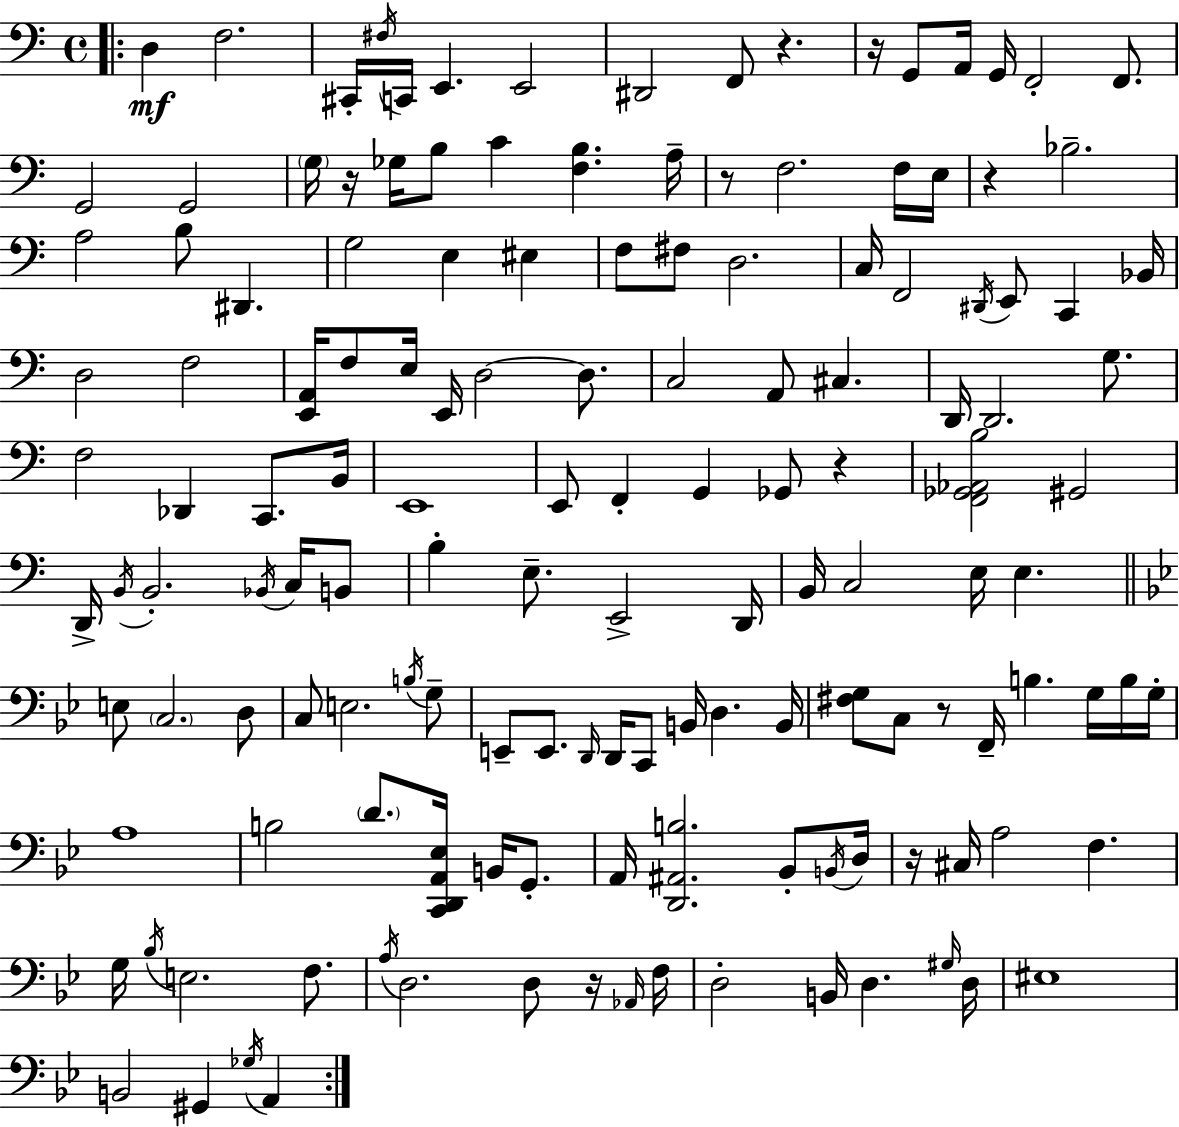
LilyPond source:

{
  \clef bass
  \time 4/4
  \defaultTimeSignature
  \key a \minor
  \repeat volta 2 { \bar ".|:" d4\mf f2. | cis,16-. \acciaccatura { fis16 } c,16 e,4. e,2 | dis,2 f,8 r4. | r16 g,8 a,16 g,16 f,2-. f,8. | \break g,2 g,2 | \parenthesize g16 r16 ges16 b8 c'4 <f b>4. a16-- | r8 f2. f16 e16 | r4 bes2.-- | \break a2 b8 dis,4. | g2 e4 eis4 | f8 fis8 d2. | c16 f,2 \acciaccatura { dis,16 } e,8 c,4 bes,16 | \break d2 f2 | <e, a,>16 f8 e16 e,16 d2~ d8. | c2 a,8 cis4. | d,16 d,2. g8. | \break f2 des,4 c,8. b,16 | e,1 | e,8 f,4-. g,4 ges,8 r4 | <f, ges, aes, b>2 gis,2 | \break d,16-> \acciaccatura { b,16 } b,2.-. \acciaccatura { bes,16 } c16 b,8 | b4-. e8.-- e,2-> d,16 | b,16 c2 e16 e4. | \bar "||" \break \key bes \major e8 \parenthesize c2. d8 | c8 e2. \acciaccatura { b16 } g8-- | e,8-- e,8. \grace { d,16 } d,16 c,8 b,16 d4. b,16 | <fis g>8 c8 r8 f,16-- b4. g16 b16 g16-. | \break a1 | b2 \parenthesize d'8. <c, d, a, ees>16 b,16 g,8.-. | a,16 <d, ais, b>2. bes,8-. \acciaccatura { b,16 } d16 | r16 cis16 a2 f4. | \break g16 \acciaccatura { bes16 } e2. f8. | \acciaccatura { a16 } d2. d8 r16 \grace { aes,16 } f16 | d2-. b,16 d4. \grace { gis16 } d16 | eis1 | \break b,2 gis,4 \acciaccatura { ges16 } a,4 | }
}